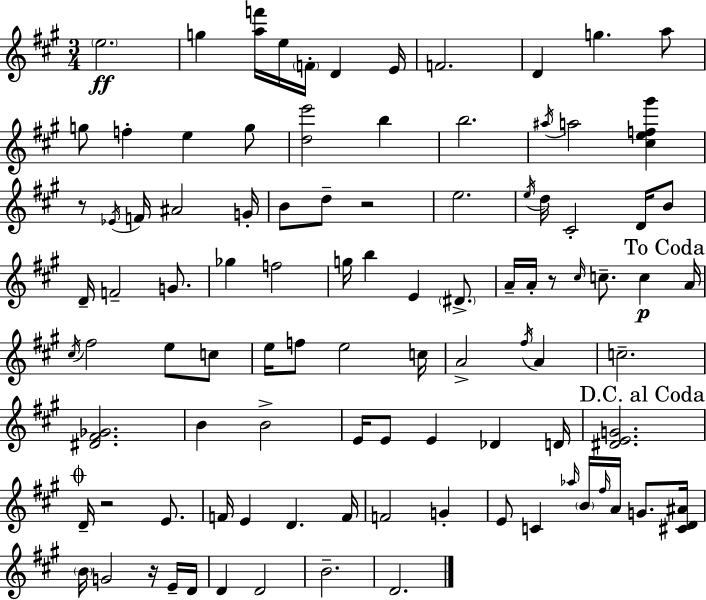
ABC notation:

X:1
T:
M:3/4
L:1/8
K:A
!ff!e6 | =g2 [a=f']/2 e/2 .=F/2 D2 E/2 | =F6 | D2 =g3 a |
=g .=f2 e2 =g | [de']4 b2 | b6 | {/^a/2} =a4 [ce=fg']2 |
z {/_E/2} =F/2 ^A4 .=G/2 | B !tenuto!d z4 | e6 | {/e/2} d/2 .C4 D/2 B |
!tenuto!D/2 !tenuto!=F4 =G3/2 | _g2 =f4 | =g/2 b2 E2 !accent!^D3/2 | !tenuto!A/2 .A/2 z {c/2} !tenuto!=c3/2 !p!=c2 A/2 "^To Coda"|
{/c/2} f4 e =c | e/2 =f e4 =c/2 | !accent!A4 {/f/2} A2 | !tenuto!=c6 |
[^DF_G]6 | B2 !accent!B4 | E/2 E E2 _D2 =D/2 | [^DE=G]6 "^D.C. al Coda"|
!coda!!tenuto!D/2 z4 E3/2 | =F/2 E2 D3 =F/2 | =F4 .=G2 | E =C2 {_a/2} B/2 {f/2} =A/2 =G3/2 [^CD^A]/2 |
B/2 =G4 z/2 !tenuto!E/2 D/2 | D2 D4 | !tenuto!B6 | D6 |]